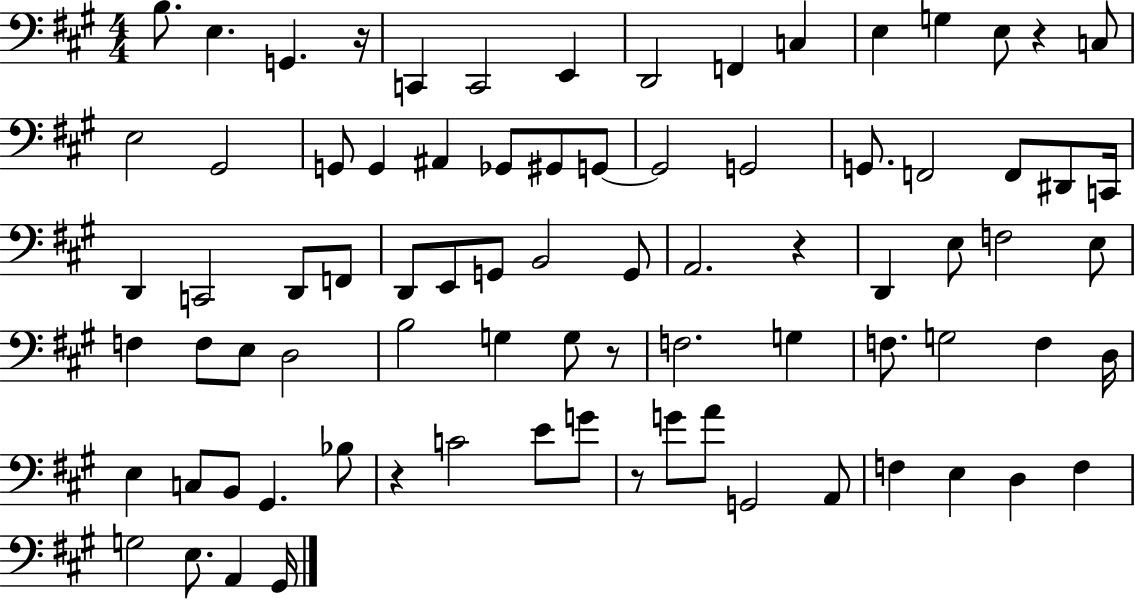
B3/e. E3/q. G2/q. R/s C2/q C2/h E2/q D2/h F2/q C3/q E3/q G3/q E3/e R/q C3/e E3/h G#2/h G2/e G2/q A#2/q Gb2/e G#2/e G2/e G2/h G2/h G2/e. F2/h F2/e D#2/e C2/s D2/q C2/h D2/e F2/e D2/e E2/e G2/e B2/h G2/e A2/h. R/q D2/q E3/e F3/h E3/e F3/q F3/e E3/e D3/h B3/h G3/q G3/e R/e F3/h. G3/q F3/e. G3/h F3/q D3/s E3/q C3/e B2/e G#2/q. Bb3/e R/q C4/h E4/e G4/e R/e G4/e A4/e G2/h A2/e F3/q E3/q D3/q F3/q G3/h E3/e. A2/q G#2/s